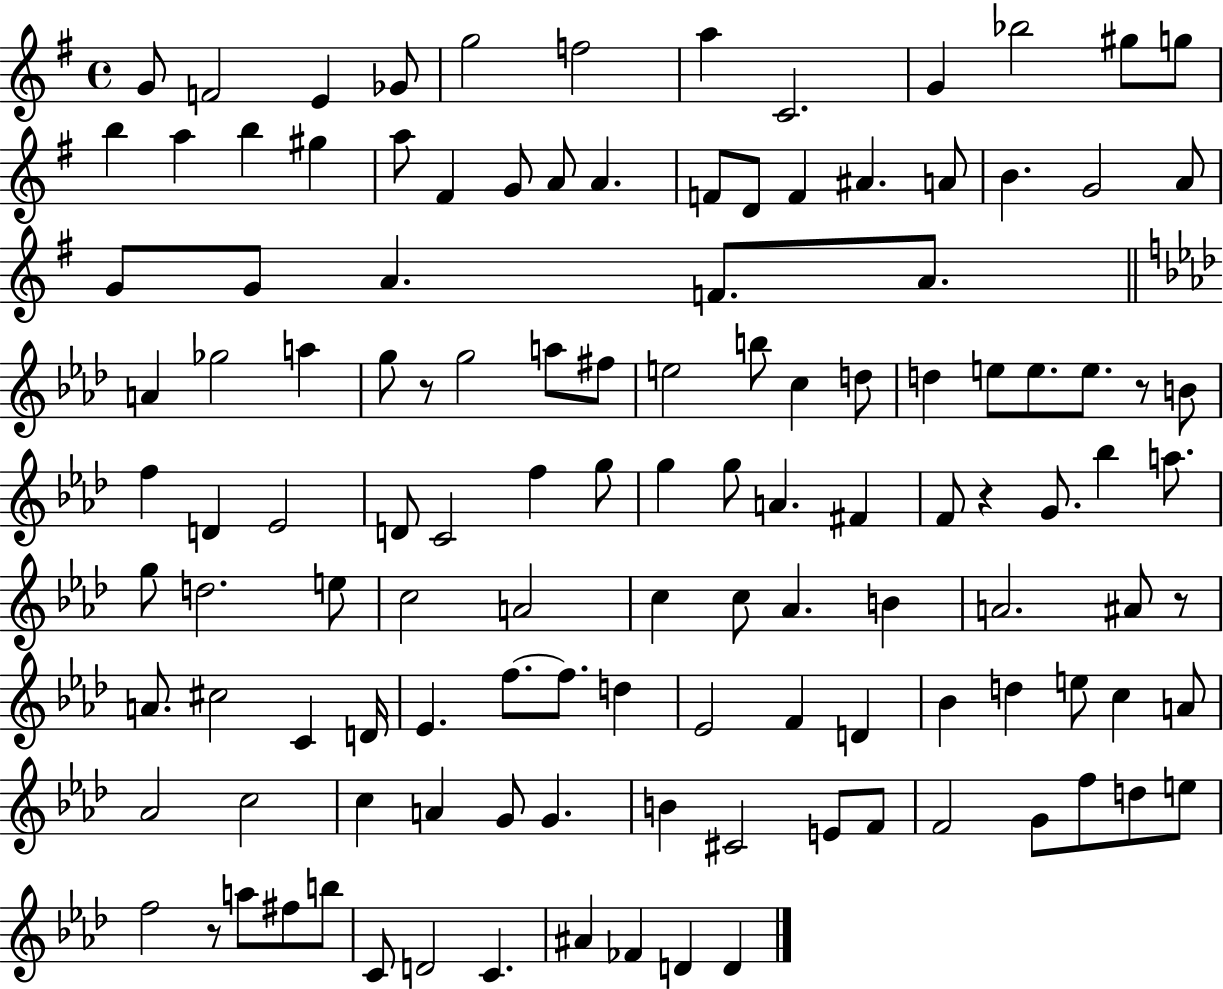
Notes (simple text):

G4/e F4/h E4/q Gb4/e G5/h F5/h A5/q C4/h. G4/q Bb5/h G#5/e G5/e B5/q A5/q B5/q G#5/q A5/e F#4/q G4/e A4/e A4/q. F4/e D4/e F4/q A#4/q. A4/e B4/q. G4/h A4/e G4/e G4/e A4/q. F4/e. A4/e. A4/q Gb5/h A5/q G5/e R/e G5/h A5/e F#5/e E5/h B5/e C5/q D5/e D5/q E5/e E5/e. E5/e. R/e B4/e F5/q D4/q Eb4/h D4/e C4/h F5/q G5/e G5/q G5/e A4/q. F#4/q F4/e R/q G4/e. Bb5/q A5/e. G5/e D5/h. E5/e C5/h A4/h C5/q C5/e Ab4/q. B4/q A4/h. A#4/e R/e A4/e. C#5/h C4/q D4/s Eb4/q. F5/e. F5/e. D5/q Eb4/h F4/q D4/q Bb4/q D5/q E5/e C5/q A4/e Ab4/h C5/h C5/q A4/q G4/e G4/q. B4/q C#4/h E4/e F4/e F4/h G4/e F5/e D5/e E5/e F5/h R/e A5/e F#5/e B5/e C4/e D4/h C4/q. A#4/q Fb4/q D4/q D4/q